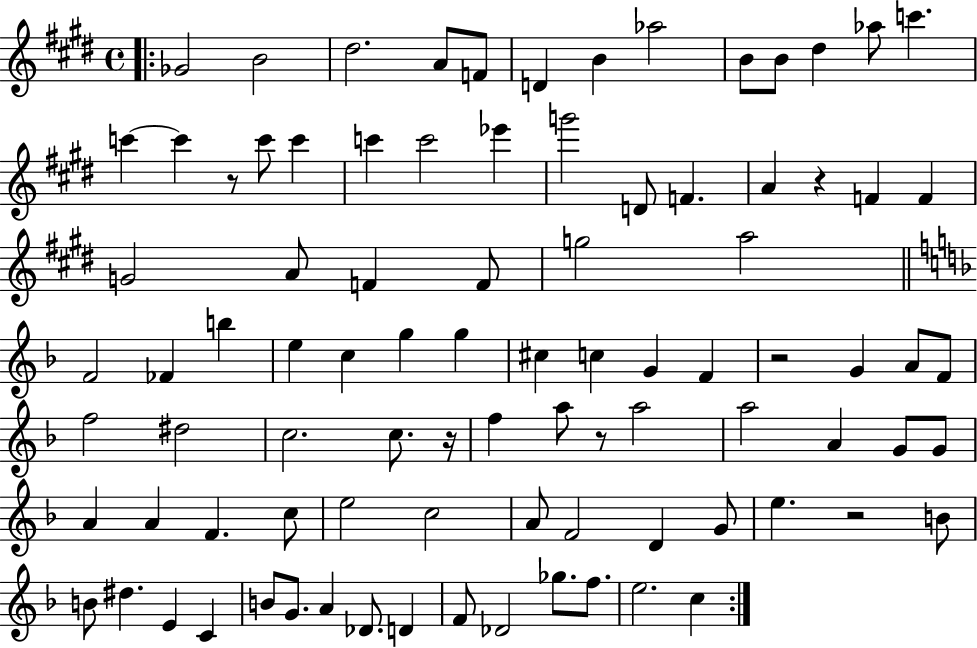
{
  \clef treble
  \time 4/4
  \defaultTimeSignature
  \key e \major
  \repeat volta 2 { \bar ".|:" ges'2 b'2 | dis''2. a'8 f'8 | d'4 b'4 aes''2 | b'8 b'8 dis''4 aes''8 c'''4. | \break c'''4~ c'''4 r8 c'''8 c'''4 | c'''4 c'''2 ees'''4 | g'''2 d'8 f'4. | a'4 r4 f'4 f'4 | \break g'2 a'8 f'4 f'8 | g''2 a''2 | \bar "||" \break \key f \major f'2 fes'4 b''4 | e''4 c''4 g''4 g''4 | cis''4 c''4 g'4 f'4 | r2 g'4 a'8 f'8 | \break f''2 dis''2 | c''2. c''8. r16 | f''4 a''8 r8 a''2 | a''2 a'4 g'8 g'8 | \break a'4 a'4 f'4. c''8 | e''2 c''2 | a'8 f'2 d'4 g'8 | e''4. r2 b'8 | \break b'8 dis''4. e'4 c'4 | b'8 g'8. a'4 des'8. d'4 | f'8 des'2 ges''8. f''8. | e''2. c''4 | \break }
}